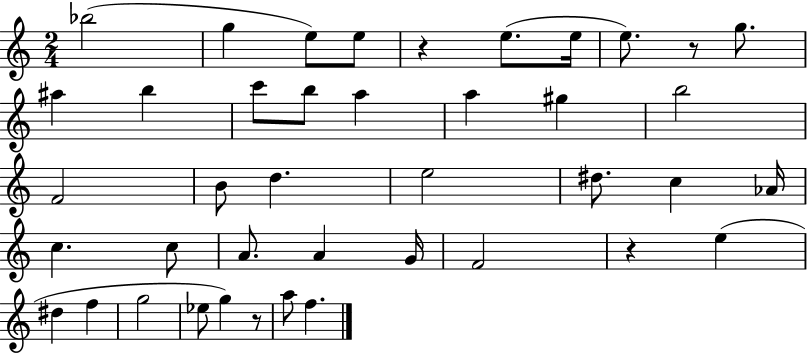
Bb5/h G5/q E5/e E5/e R/q E5/e. E5/s E5/e. R/e G5/e. A#5/q B5/q C6/e B5/e A5/q A5/q G#5/q B5/h F4/h B4/e D5/q. E5/h D#5/e. C5/q Ab4/s C5/q. C5/e A4/e. A4/q G4/s F4/h R/q E5/q D#5/q F5/q G5/h Eb5/e G5/q R/e A5/e F5/q.